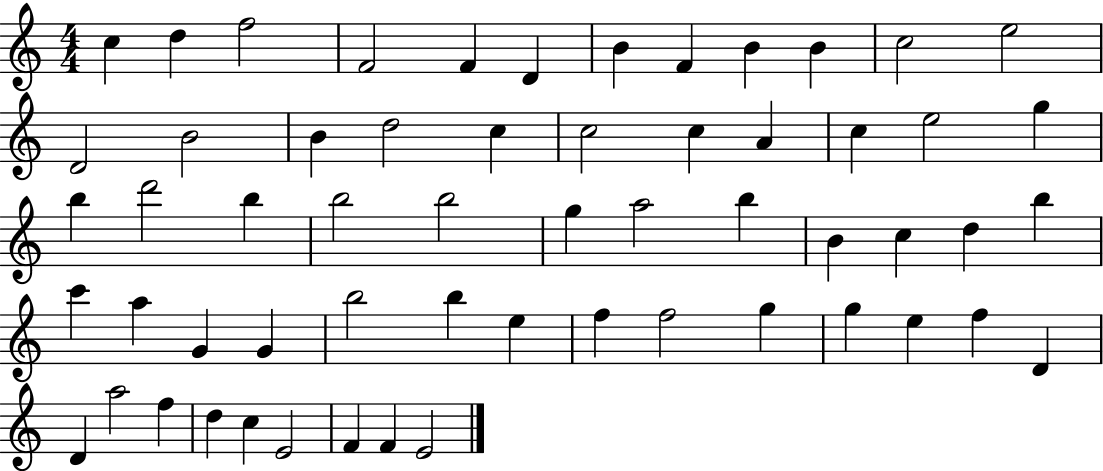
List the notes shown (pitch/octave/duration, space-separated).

C5/q D5/q F5/h F4/h F4/q D4/q B4/q F4/q B4/q B4/q C5/h E5/h D4/h B4/h B4/q D5/h C5/q C5/h C5/q A4/q C5/q E5/h G5/q B5/q D6/h B5/q B5/h B5/h G5/q A5/h B5/q B4/q C5/q D5/q B5/q C6/q A5/q G4/q G4/q B5/h B5/q E5/q F5/q F5/h G5/q G5/q E5/q F5/q D4/q D4/q A5/h F5/q D5/q C5/q E4/h F4/q F4/q E4/h